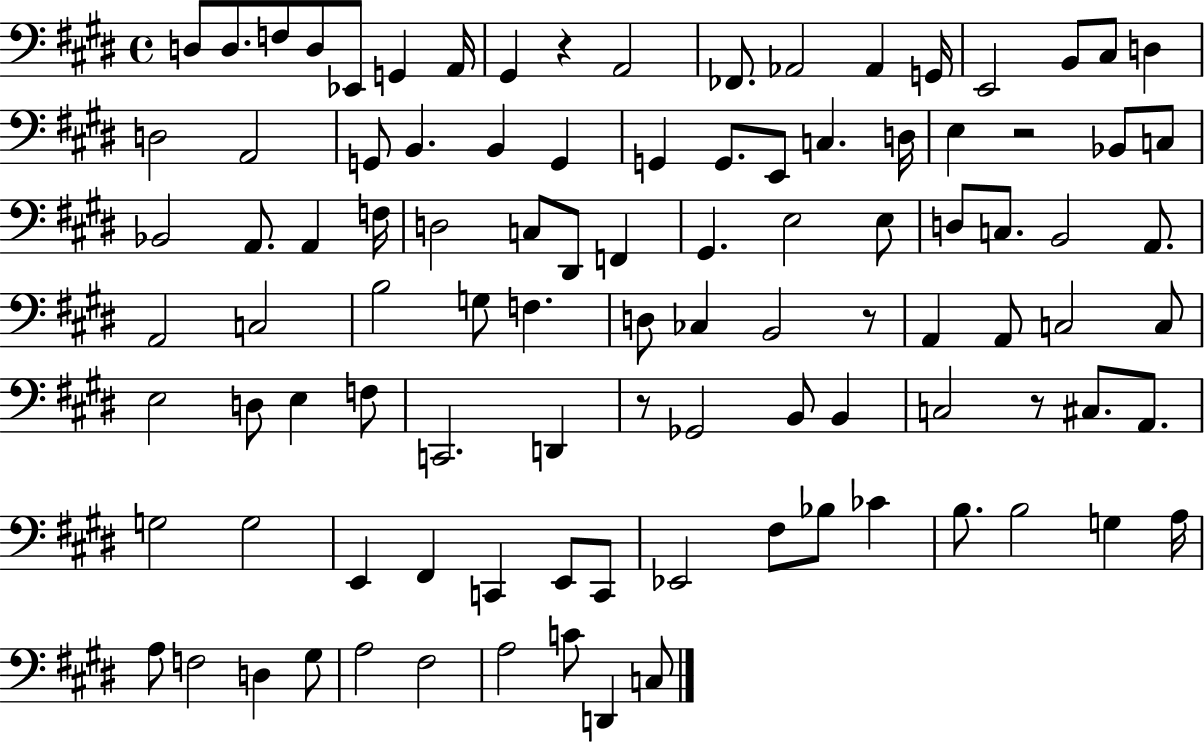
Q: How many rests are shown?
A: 5